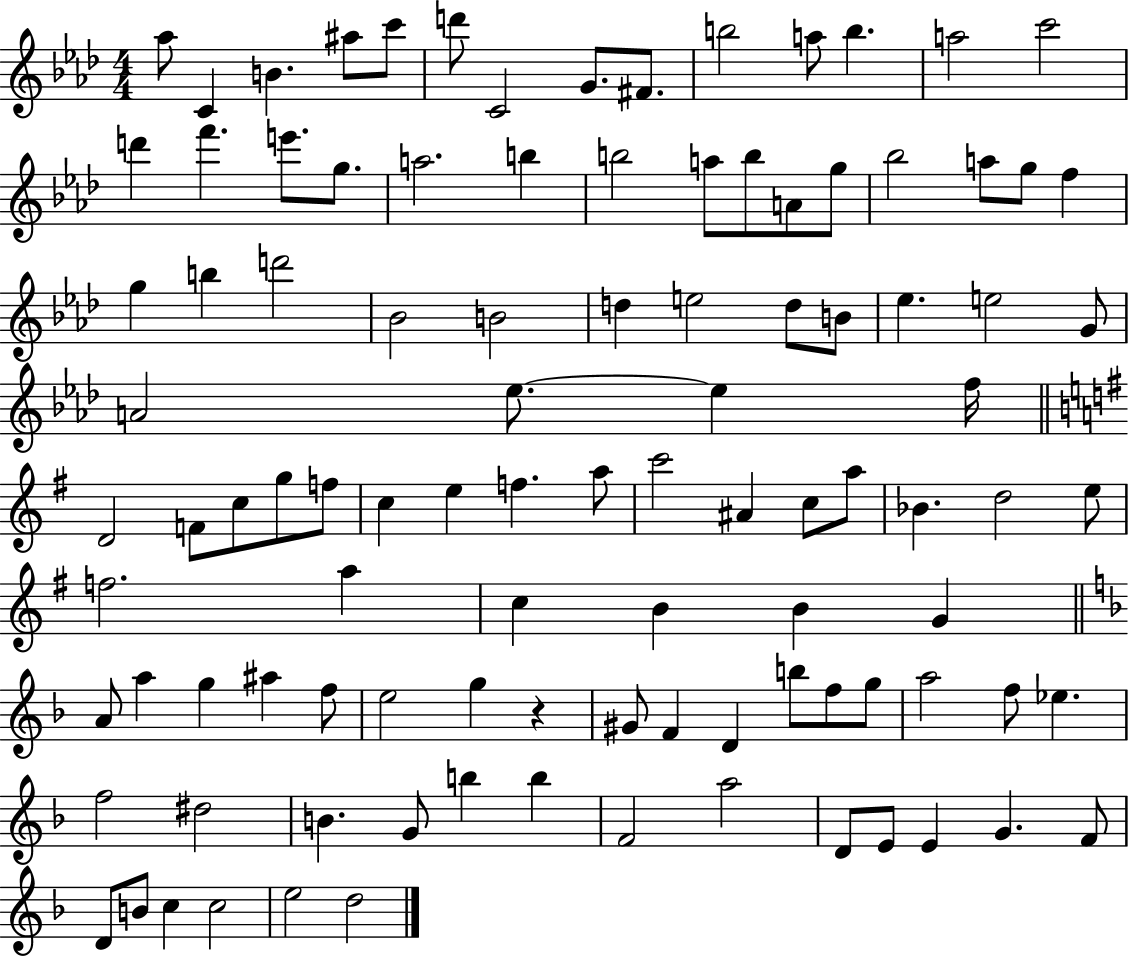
{
  \clef treble
  \numericTimeSignature
  \time 4/4
  \key aes \major
  aes''8 c'4 b'4. ais''8 c'''8 | d'''8 c'2 g'8. fis'8. | b''2 a''8 b''4. | a''2 c'''2 | \break d'''4 f'''4. e'''8. g''8. | a''2. b''4 | b''2 a''8 b''8 a'8 g''8 | bes''2 a''8 g''8 f''4 | \break g''4 b''4 d'''2 | bes'2 b'2 | d''4 e''2 d''8 b'8 | ees''4. e''2 g'8 | \break a'2 ees''8.~ ees''4 f''16 | \bar "||" \break \key g \major d'2 f'8 c''8 g''8 f''8 | c''4 e''4 f''4. a''8 | c'''2 ais'4 c''8 a''8 | bes'4. d''2 e''8 | \break f''2. a''4 | c''4 b'4 b'4 g'4 | \bar "||" \break \key d \minor a'8 a''4 g''4 ais''4 f''8 | e''2 g''4 r4 | gis'8 f'4 d'4 b''8 f''8 g''8 | a''2 f''8 ees''4. | \break f''2 dis''2 | b'4. g'8 b''4 b''4 | f'2 a''2 | d'8 e'8 e'4 g'4. f'8 | \break d'8 b'8 c''4 c''2 | e''2 d''2 | \bar "|."
}